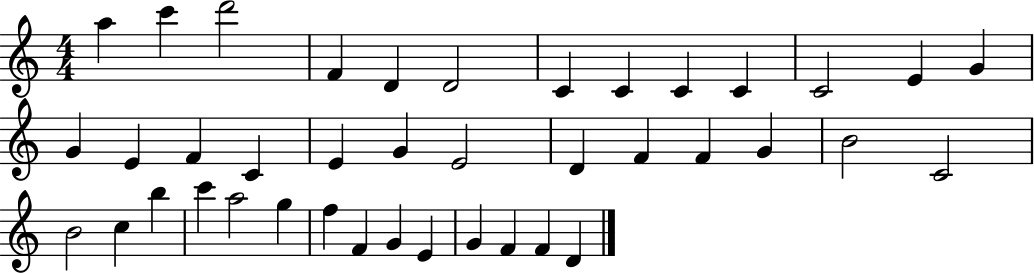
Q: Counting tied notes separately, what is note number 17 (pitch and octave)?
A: C4